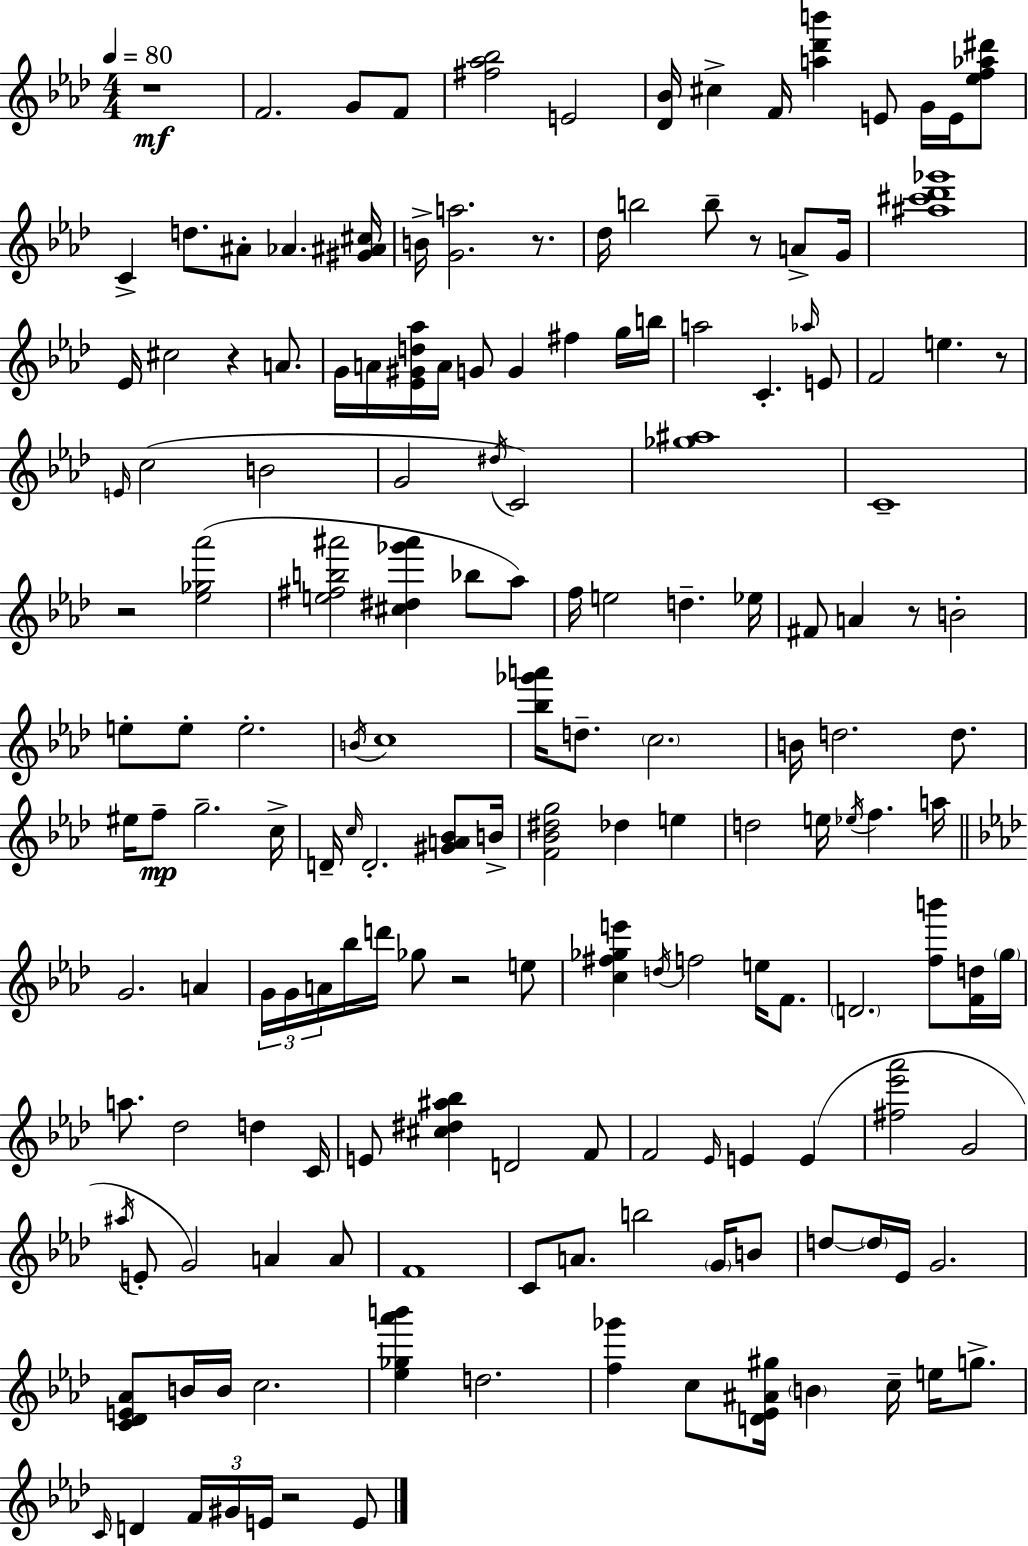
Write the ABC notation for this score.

X:1
T:
M:4/4
L:1/8
Q:1/4=80
K:Fm
!mf!z8 | F6 G F | [^fab]4 =E4 | [DB]/2 !accent!^c2 F/2 [=ad'=b']2 =E G/2 =E/2 [_ef_a^d'] |
!accent!C2 =d3/2 .^A _A3 [^G^A^c]/2 | !accent!=B/2 [G=a]6 z3/2 | d/2 =b4 !tenuto!=b z !accent!=A G/2 | [^a^c'd'_g']8 |
E/2 ^c4 z2 =A3/2 | G/2 =A/2 [E^G=d_a]/2 =A/2 =G =G2 ^f2 =g/2 =b/2 | =a4 .C3 {_a/2} =E | F4 =e3 z |
{=E/2} (c4 =B4 | G4 {/^d/2} C4) | [_g^a]8 | !tenuto!C8 |
z4 ([e_ga']4 | [=e^f=b^a']4 [^c^d_g'^a']2 _b _a) | f/2 =e4 !tenuto!=d3 _e/2 | ^F =A2 z .=B4 |
.=e .=e .=e6 | {/=B/2} c8 | [b_g'=a']/2 !tenuto!=d3/2 c6 | =B/2 =d6 =d3/2 |
^e/2 !mp!!tenuto!f !tenuto!g6 !accent!c/2 | !tenuto!=D/2 {c/2} .=D6 [^G=AB] !accent!=B/2 | [FB^dg]4 _d2 =e2 | =d4 =e/2 {/_e/2} f3 =a/2 ||
K:Ab
G6 =A2 | (3G/2 G/2 =A/2 b/2 =d'/2 _g z4 =e | [c^f_g=e']2 {/=d/2} =f4 =e/2 =F3/2 | =D6 [f=b'] [F=d]/2 g/2 |
=a3/2 d4 =d2 C/2 | =E [^c^d^ab]2 =D4 F | F4 {E/2} =E2 (=E2 | [^fe'a']4 G4 |
{/^a/2} .=E G4) =A2 =A | F8 | C =A3/2 =b4 G/2 =B | =d- =d/2 E/2 G6 |
[CD=EA] =B/2 =B/2 c6 | [e_ga'=b']2 =d6 | [f_g']2 c [=DE^A^g]/2 =B2 !tenuto!c/2 =e/2 !accent!=g3/2 | {C/2} =D2 (3F/2 ^G/2 =E/2 z4 =E |]